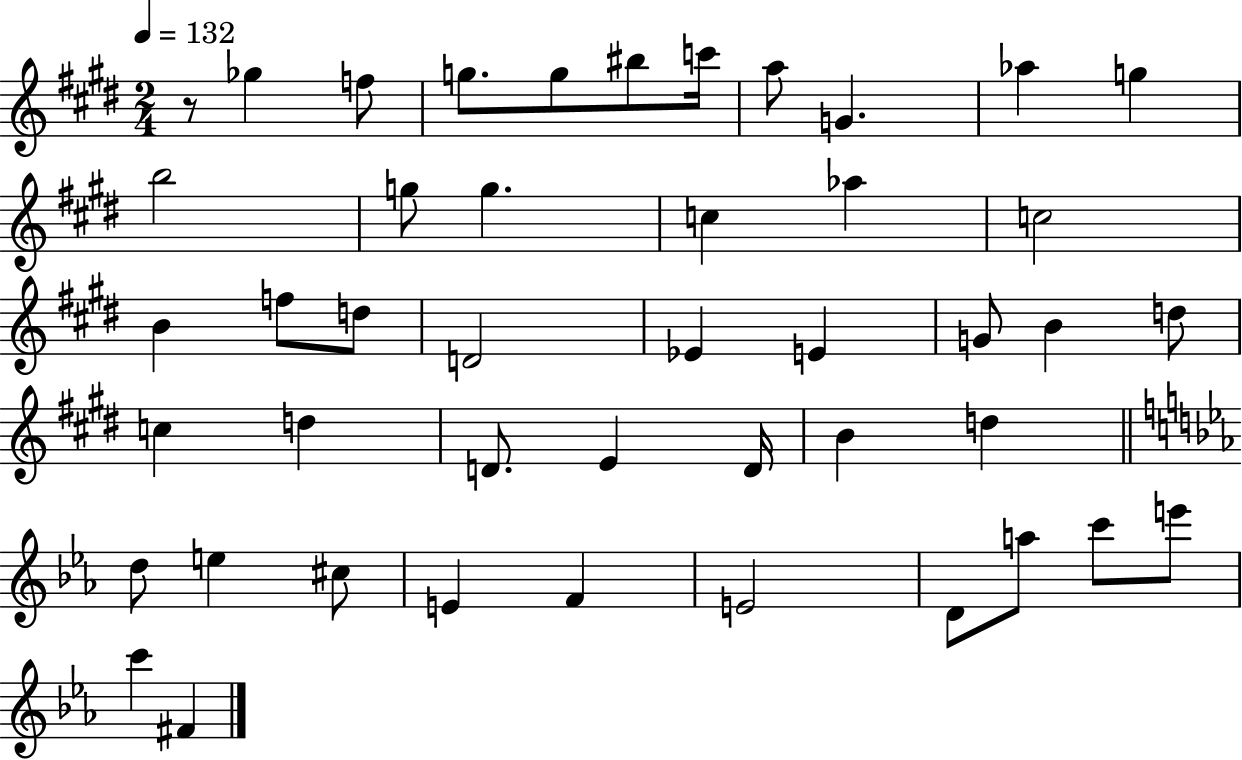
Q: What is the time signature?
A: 2/4